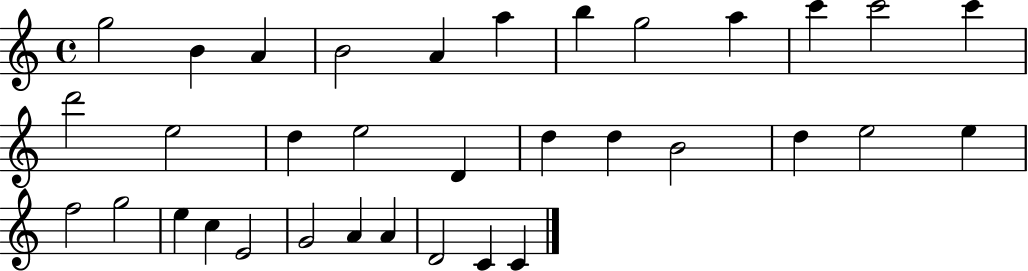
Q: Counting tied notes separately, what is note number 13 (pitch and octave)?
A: D6